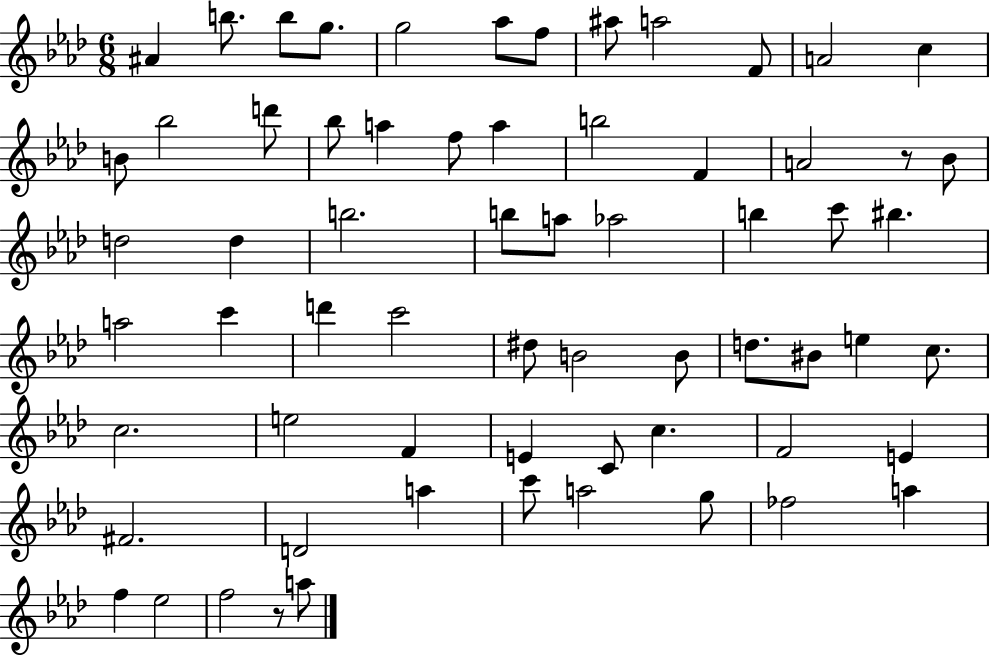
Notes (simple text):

A#4/q B5/e. B5/e G5/e. G5/h Ab5/e F5/e A#5/e A5/h F4/e A4/h C5/q B4/e Bb5/h D6/e Bb5/e A5/q F5/e A5/q B5/h F4/q A4/h R/e Bb4/e D5/h D5/q B5/h. B5/e A5/e Ab5/h B5/q C6/e B#5/q. A5/h C6/q D6/q C6/h D#5/e B4/h B4/e D5/e. B#4/e E5/q C5/e. C5/h. E5/h F4/q E4/q C4/e C5/q. F4/h E4/q F#4/h. D4/h A5/q C6/e A5/h G5/e Fb5/h A5/q F5/q Eb5/h F5/h R/e A5/e